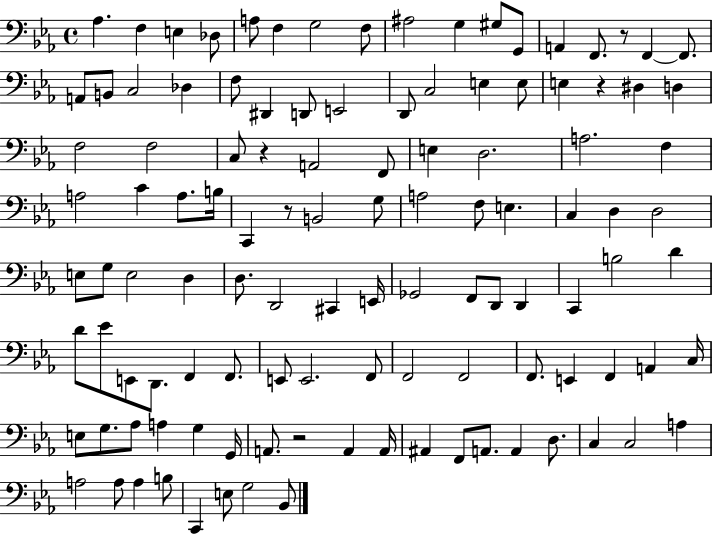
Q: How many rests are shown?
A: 5